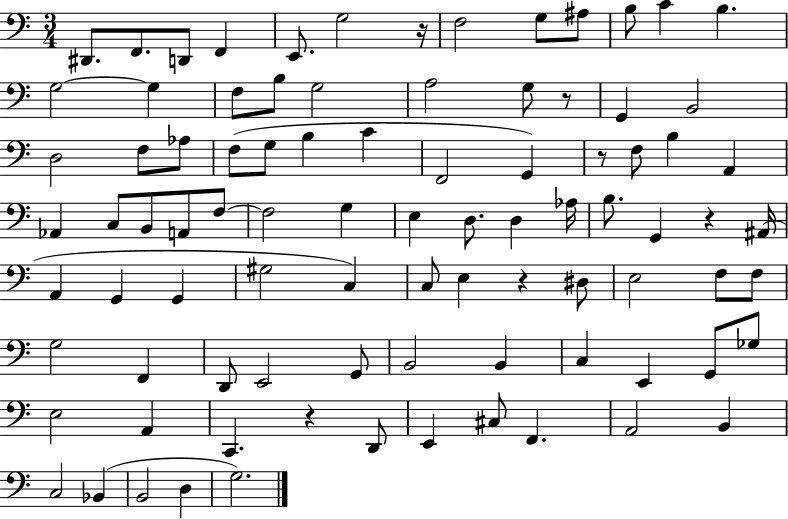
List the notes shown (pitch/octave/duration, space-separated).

D#2/e. F2/e. D2/e F2/q E2/e. G3/h R/s F3/h G3/e A#3/e B3/e C4/q B3/q. G3/h G3/q F3/e B3/e G3/h A3/h G3/e R/e G2/q B2/h D3/h F3/e Ab3/e F3/e G3/e B3/q C4/q F2/h G2/q R/e F3/e B3/q A2/q Ab2/q C3/e B2/e A2/e F3/e F3/h G3/q E3/q D3/e. D3/q Ab3/s B3/e. G2/q R/q A#2/s A2/q G2/q G2/q G#3/h C3/q C3/e E3/q R/q D#3/e E3/h F3/e F3/e G3/h F2/q D2/e E2/h G2/e B2/h B2/q C3/q E2/q G2/e Gb3/e E3/h A2/q C2/q. R/q D2/e E2/q C#3/e F2/q. A2/h B2/q C3/h Bb2/q B2/h D3/q G3/h.